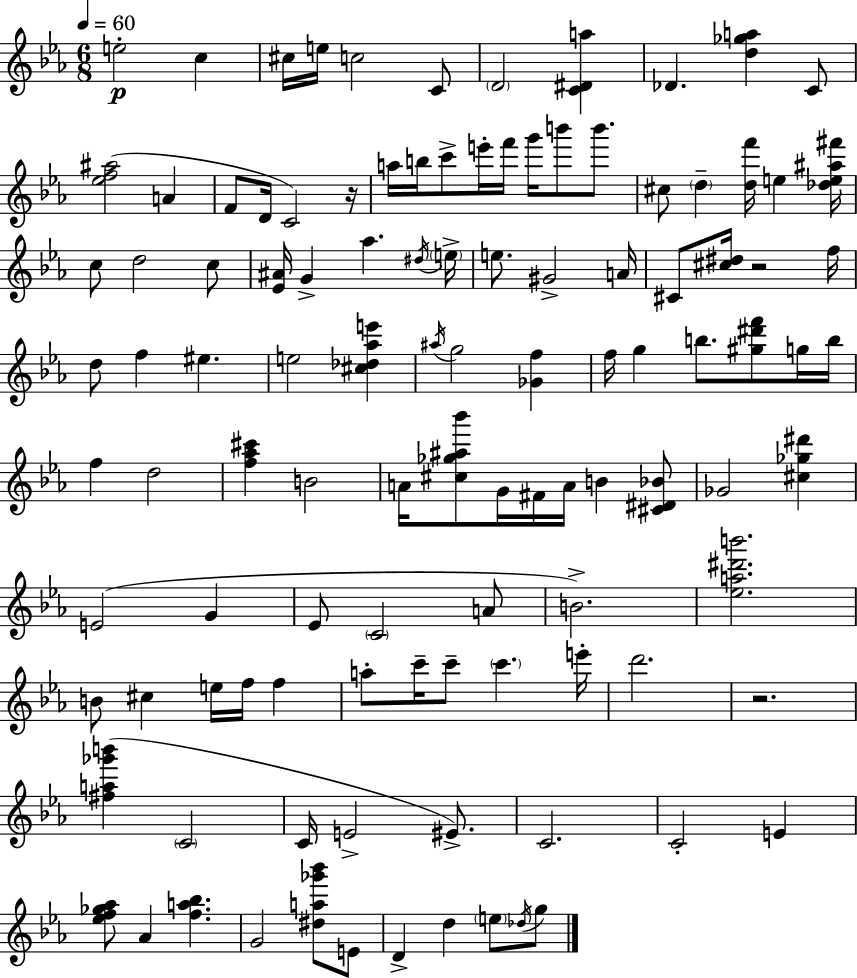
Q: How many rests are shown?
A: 3